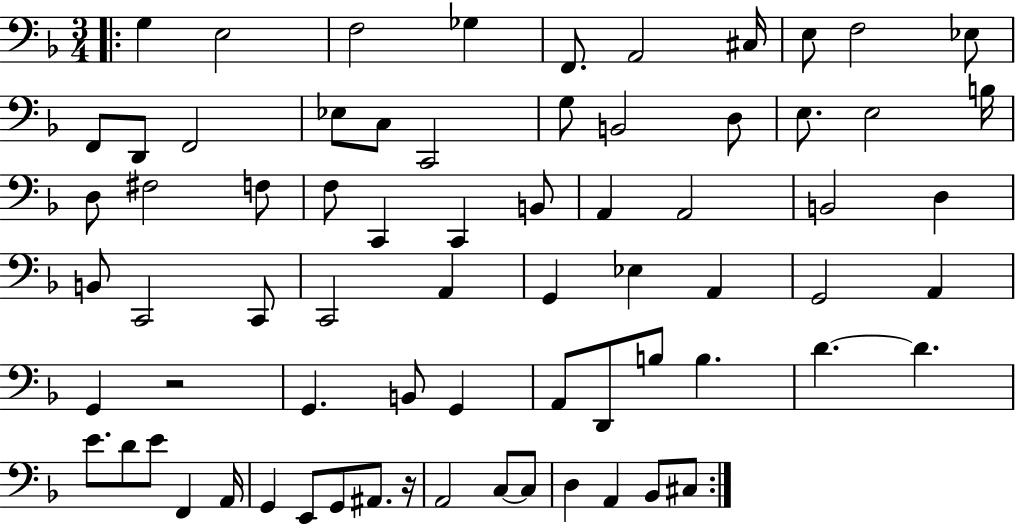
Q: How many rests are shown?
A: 2